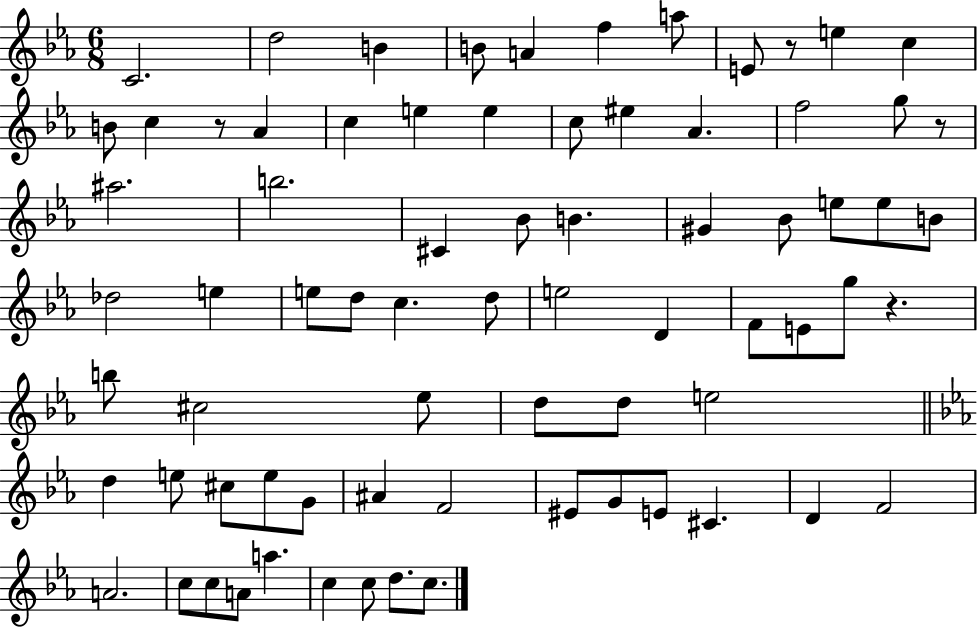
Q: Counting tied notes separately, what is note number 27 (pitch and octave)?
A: G#4